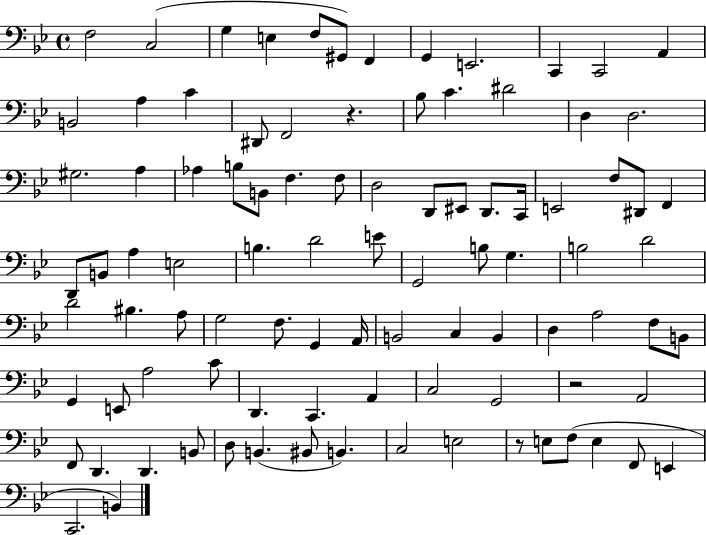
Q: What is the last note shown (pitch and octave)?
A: B2